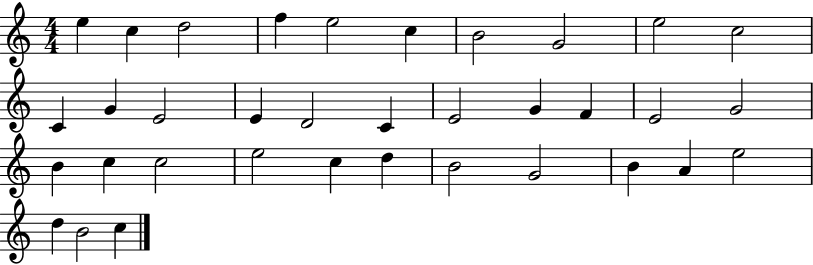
X:1
T:
M:4/4
L:1/8
K:C
e2 c2 d4 | f2 e4 c2 | B4 G4 | e4 c4 |
C2 G2 E4 | E2 D4 C2 | E4 G2 F2 | E4 G4 |
B2 c2 c4 | e4 c2 d2 | B4 G4 | B2 A2 e4 |
d2 B4 c2 |]